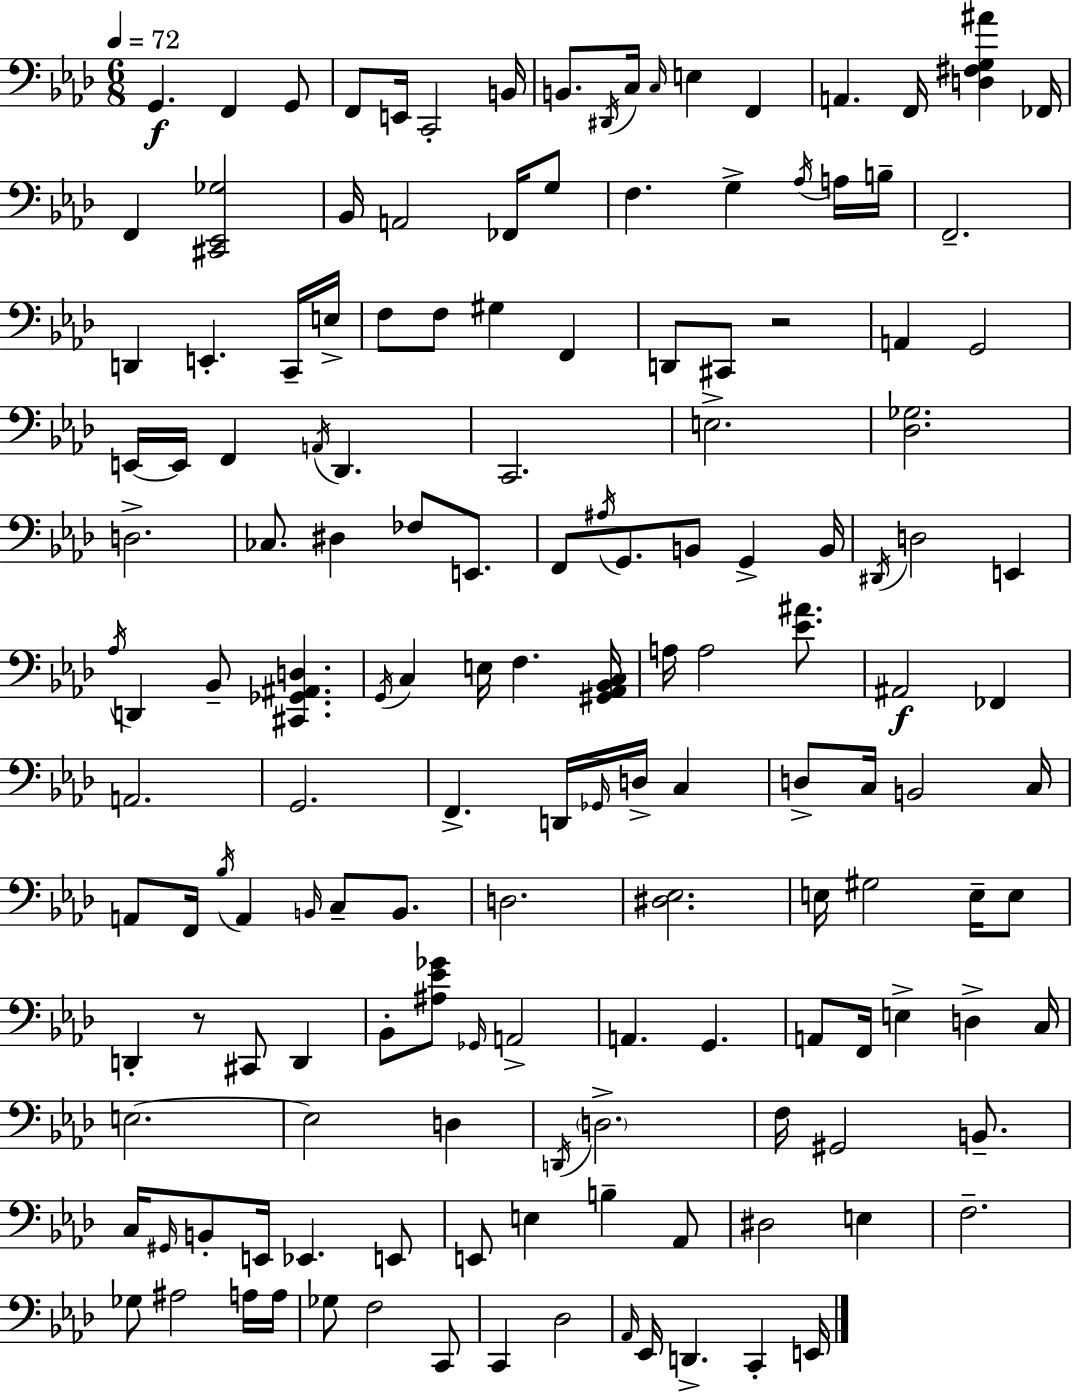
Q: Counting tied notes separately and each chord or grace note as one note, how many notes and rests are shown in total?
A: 152